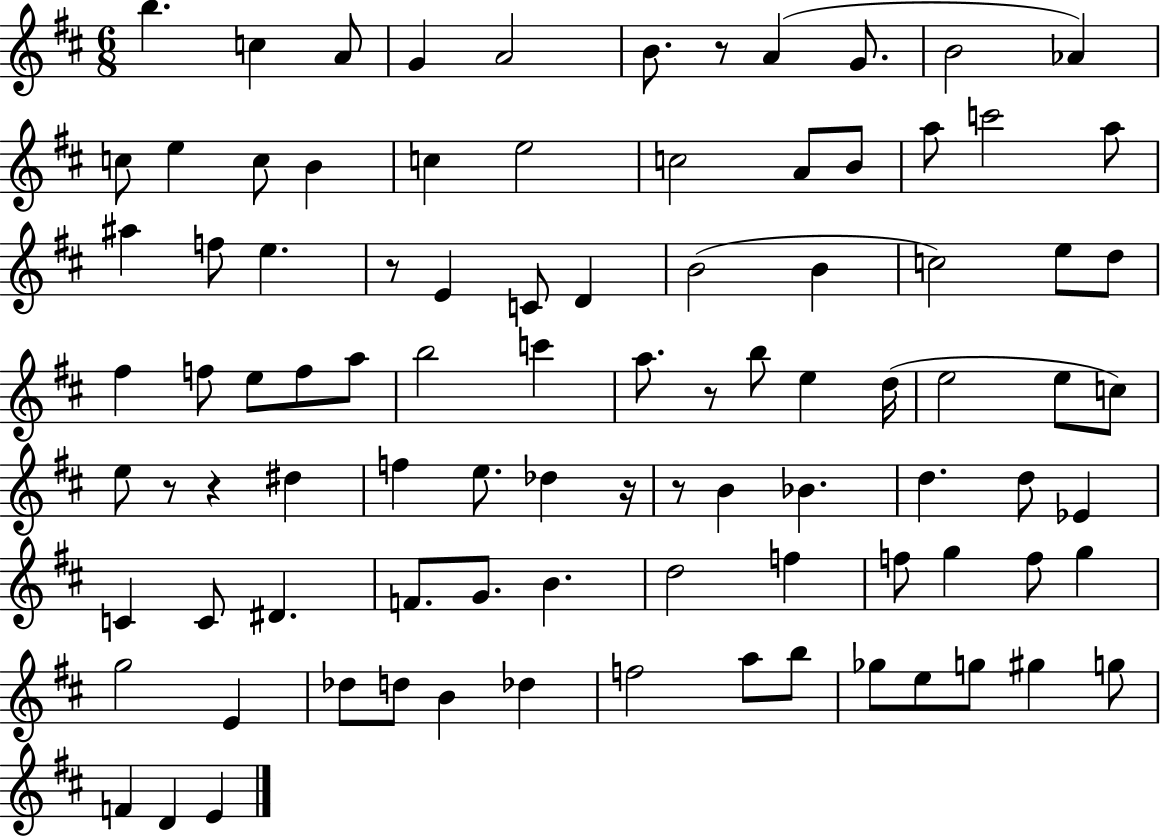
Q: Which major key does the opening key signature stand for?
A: D major